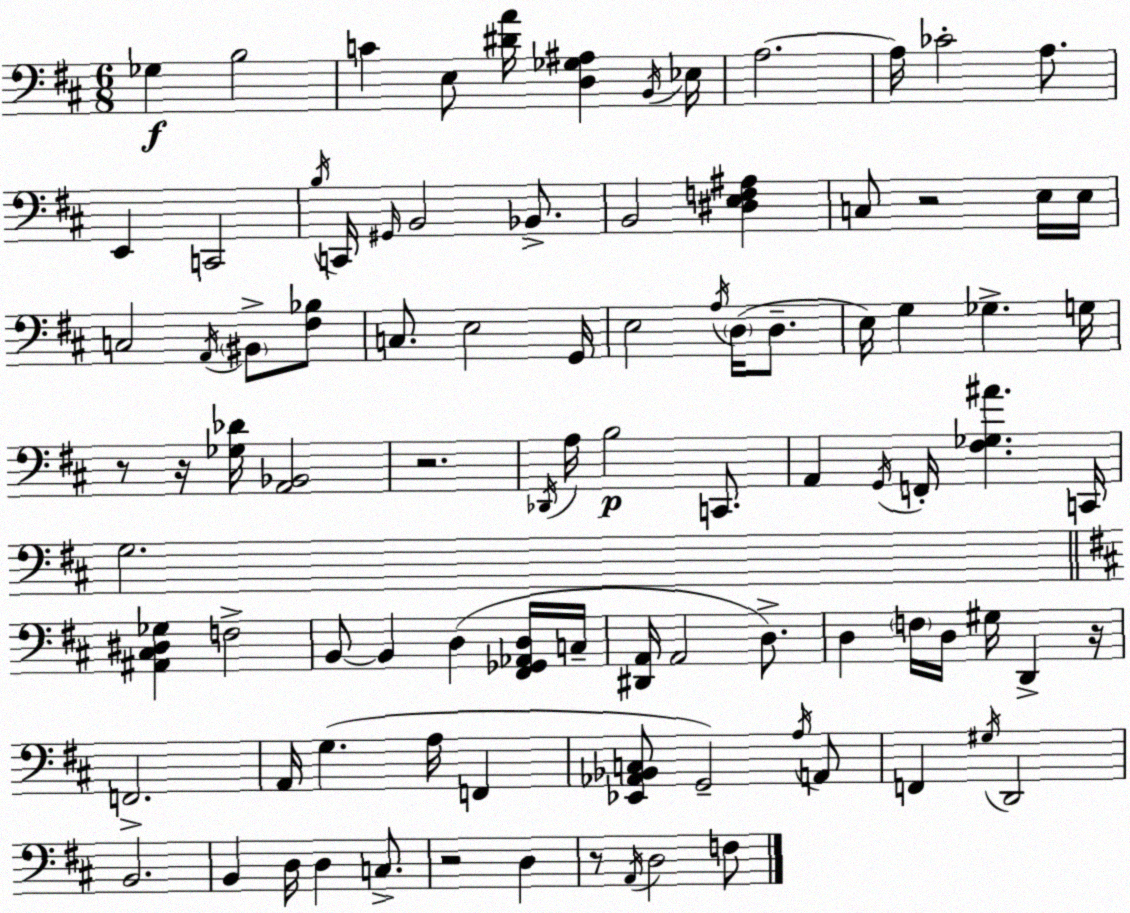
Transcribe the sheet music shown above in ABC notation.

X:1
T:
M:6/8
L:1/8
K:D clef=bass
!f!_G,2 B,4 | =C2 E, [^DA]/2 [=D,_G,^A,]2 {/B,,/2} _E,/2 | A,6- | A,/2 ._C4 A,3/2 |
E,,2 =C,,4 | {/B,/2} =C,,/2 {^G,,/2} B,,4 !accent!_B,,3/2 | B,,4 [^D,E,=F,^A,]2 | =C, z4 E,/2 E,/2 |
=C,4 {/A,,/2} !accent!^B,, [F,_B,] | =C,3/2 E,4 G,,/2 | E,4 {/A,/2} (D,/2 !tenuto!D,3/2 | E,/2) G,2 !accent!_G,3 =G,/2 |
z z/2 [_G,_D]/2 [A,,_B,,]4 | z6 | {/_D,,/2} A,/2 !p!B,4 =C,,3/2 | A,,2 {/G,,/2} .=F,,/2 [^F,_G,^A]3 =C,,/2 |
G,6 ||
K:D clef=bass
[^A,,C,^D,_G,]2 !accent!=F,4 | B,,- B,,2 (D,2 [F,,_G,,_A,,D,]/2 !tenuto!=C,/2 | [^D,,A,,]/2 A,,4 !accent!=D,3/2) | D,2 =F,/2 D,/2 ^G,/2 !accent!D,,2 z/2 |
!accent!=F,,6 | A,,/2 (G,3 A,/2 =F,,2 | [_E,,_A,,_B,,=C,] !tenuto!G,,4) {/=A,/2} =A,, | =F,,2 {/^G,/2} D,,4 |
B,,6 | B,,2 D,/2 D,2 !accent!=C,3/2 | z4 D,2 | z {/A,,/2} D,4 =F, |]